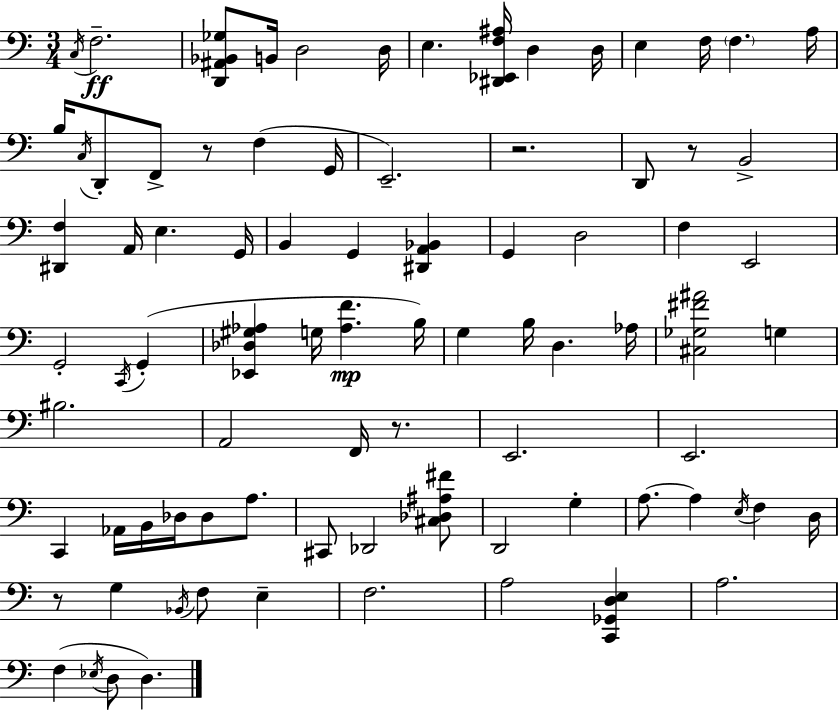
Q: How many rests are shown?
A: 5